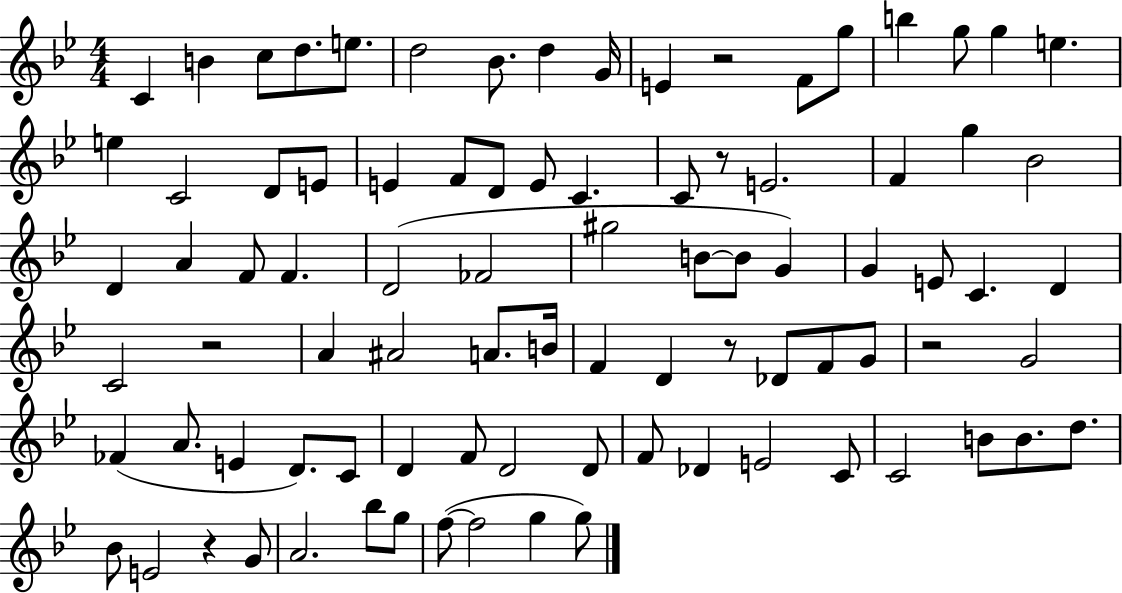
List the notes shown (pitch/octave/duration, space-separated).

C4/q B4/q C5/e D5/e. E5/e. D5/h Bb4/e. D5/q G4/s E4/q R/h F4/e G5/e B5/q G5/e G5/q E5/q. E5/q C4/h D4/e E4/e E4/q F4/e D4/e E4/e C4/q. C4/e R/e E4/h. F4/q G5/q Bb4/h D4/q A4/q F4/e F4/q. D4/h Fb4/h G#5/h B4/e B4/e G4/q G4/q E4/e C4/q. D4/q C4/h R/h A4/q A#4/h A4/e. B4/s F4/q D4/q R/e Db4/e F4/e G4/e R/h G4/h Fb4/q A4/e. E4/q D4/e. C4/e D4/q F4/e D4/h D4/e F4/e Db4/q E4/h C4/e C4/h B4/e B4/e. D5/e. Bb4/e E4/h R/q G4/e A4/h. Bb5/e G5/e F5/e F5/h G5/q G5/e